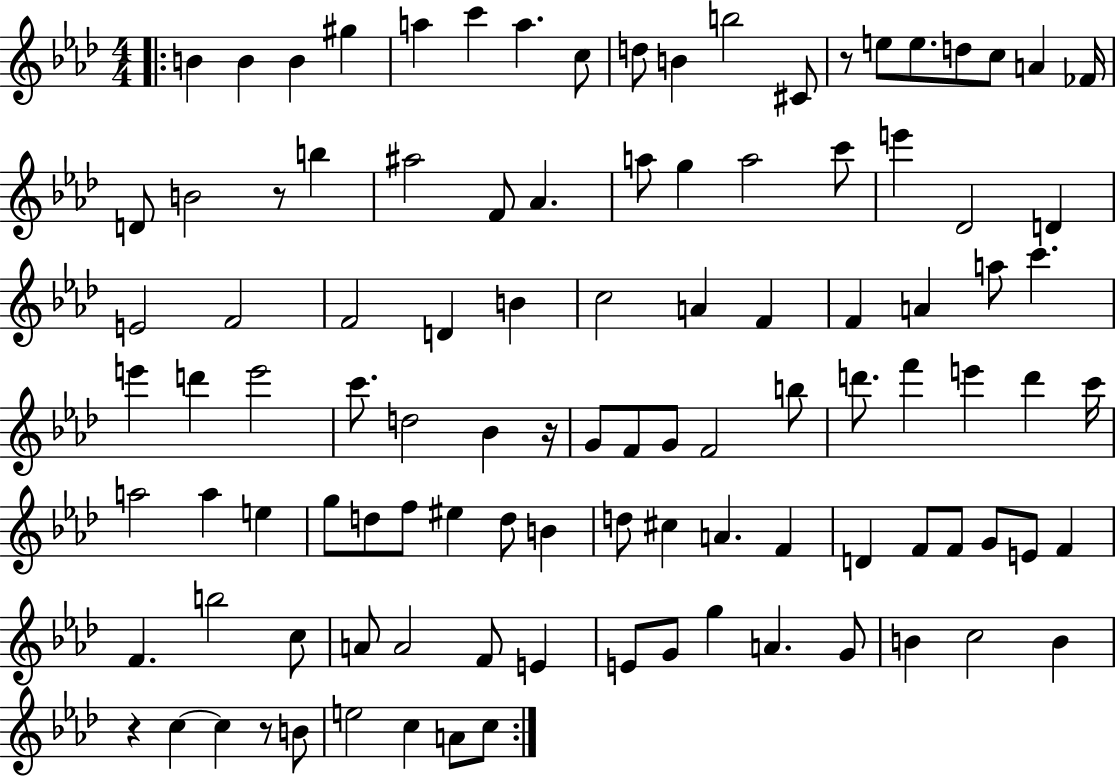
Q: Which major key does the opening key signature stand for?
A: Ab major